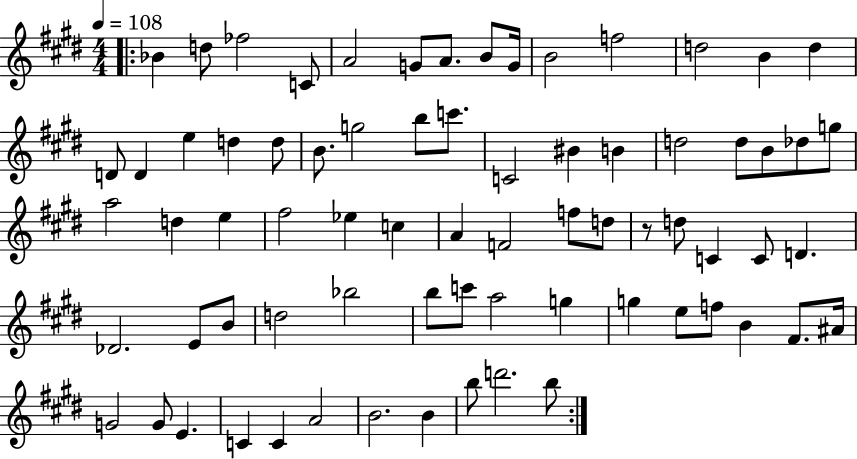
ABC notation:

X:1
T:
M:4/4
L:1/8
Q:1/4=108
K:E
|: _B2 =d _f4 =C | A4 =G A3/2 B =G/2 | B4 =f4 | =d4 B2 =d2 |
=D =D2 e2 =d2 =d | B3/2 =g4 b =c'3/2 | =C4 ^B2 =B2 | =d4 =d B _d =g |
a4 =d2 e2 | f4 _e2 =c2 | A2 =F4 =f =d | z =d =C2 =C =D3 |
_D6 E B | =d4 _b4 | b =c' a4 =g2 | =g2 e =f B2 ^F3/2 ^A/2 |
=G4 =G E3 | =C2 =C2 A4 | B6 B2 | b =d'6 b :|